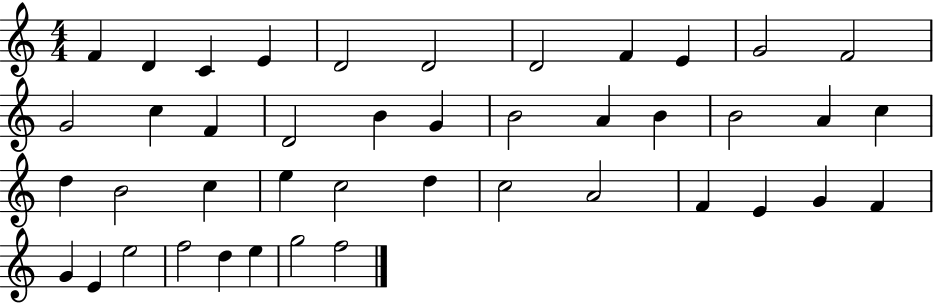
{
  \clef treble
  \numericTimeSignature
  \time 4/4
  \key c \major
  f'4 d'4 c'4 e'4 | d'2 d'2 | d'2 f'4 e'4 | g'2 f'2 | \break g'2 c''4 f'4 | d'2 b'4 g'4 | b'2 a'4 b'4 | b'2 a'4 c''4 | \break d''4 b'2 c''4 | e''4 c''2 d''4 | c''2 a'2 | f'4 e'4 g'4 f'4 | \break g'4 e'4 e''2 | f''2 d''4 e''4 | g''2 f''2 | \bar "|."
}